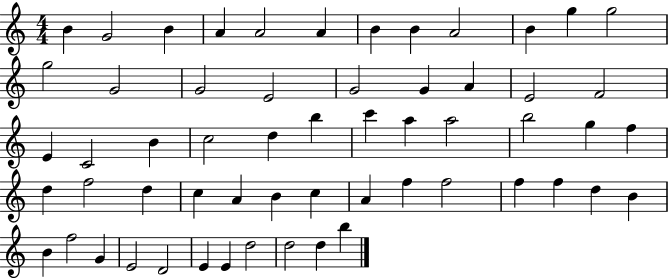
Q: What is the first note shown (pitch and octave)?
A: B4